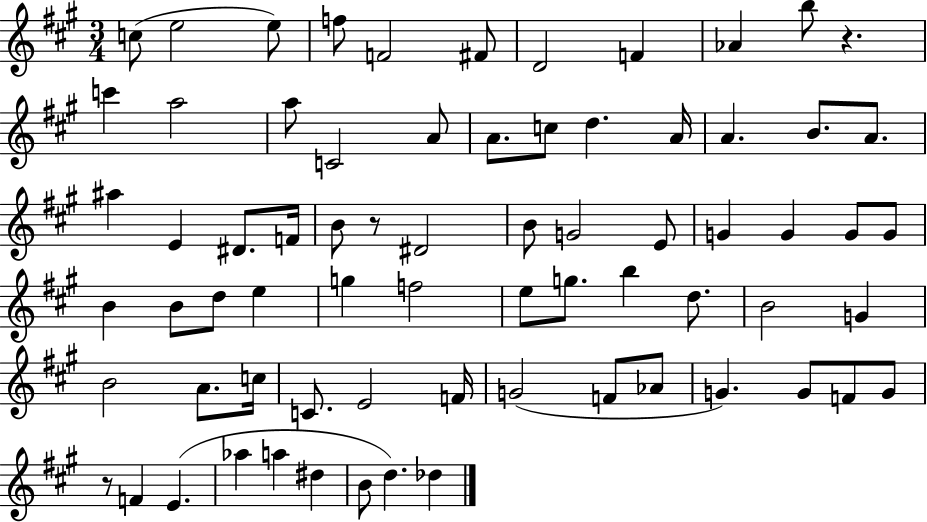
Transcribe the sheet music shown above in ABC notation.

X:1
T:
M:3/4
L:1/8
K:A
(=c e4 e) | =f =F4 ^F | D4 =F2 | _A2 b z3 |
=c'2 a4 | a =C4 A | A3/2 =c d3 A/2 | A3 B3/2 A3/2 |
^a2 E2 ^D3/2 =F/2 | B z ^D4 | B =G4 E | =G2 =G2 =G =G |
B2 B d e2 | =g2 =f4 | e =g3/2 b2 d3/2 | B4 =G2 |
B4 A3/2 =c/2 | =C3/2 E4 =F/2 | (=G4 =F _A | =G3) =G =F =G |
z =F2 (E3 | _a2 =a2 ^d2 | B d3) _d2 |]